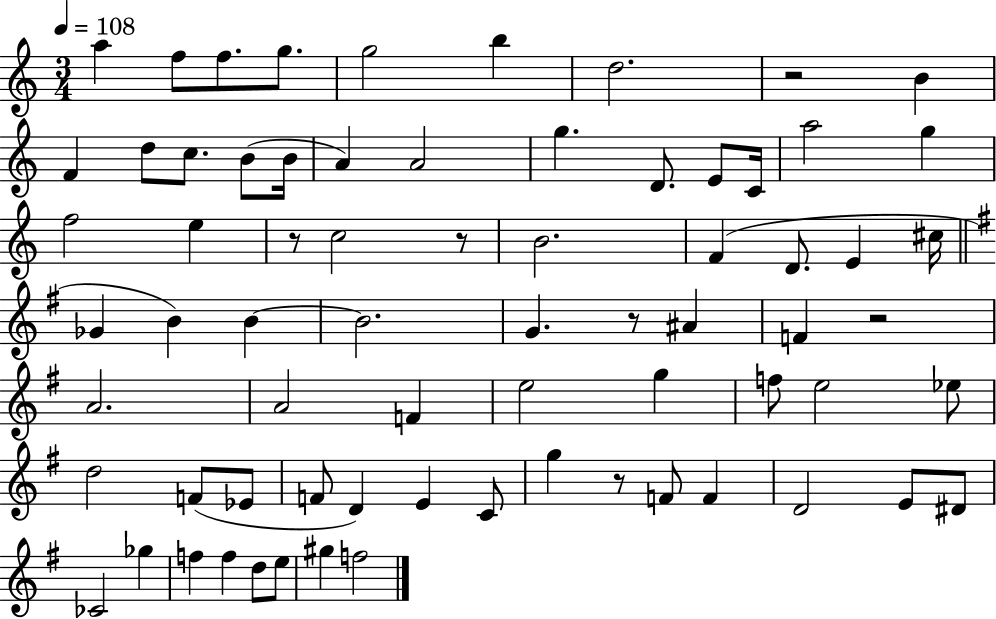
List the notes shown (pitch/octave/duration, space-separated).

A5/q F5/e F5/e. G5/e. G5/h B5/q D5/h. R/h B4/q F4/q D5/e C5/e. B4/e B4/s A4/q A4/h G5/q. D4/e. E4/e C4/s A5/h G5/q F5/h E5/q R/e C5/h R/e B4/h. F4/q D4/e. E4/q C#5/s Gb4/q B4/q B4/q B4/h. G4/q. R/e A#4/q F4/q R/h A4/h. A4/h F4/q E5/h G5/q F5/e E5/h Eb5/e D5/h F4/e Eb4/e F4/e D4/q E4/q C4/e G5/q R/e F4/e F4/q D4/h E4/e D#4/e Cb4/h Gb5/q F5/q F5/q D5/e E5/e G#5/q F5/h